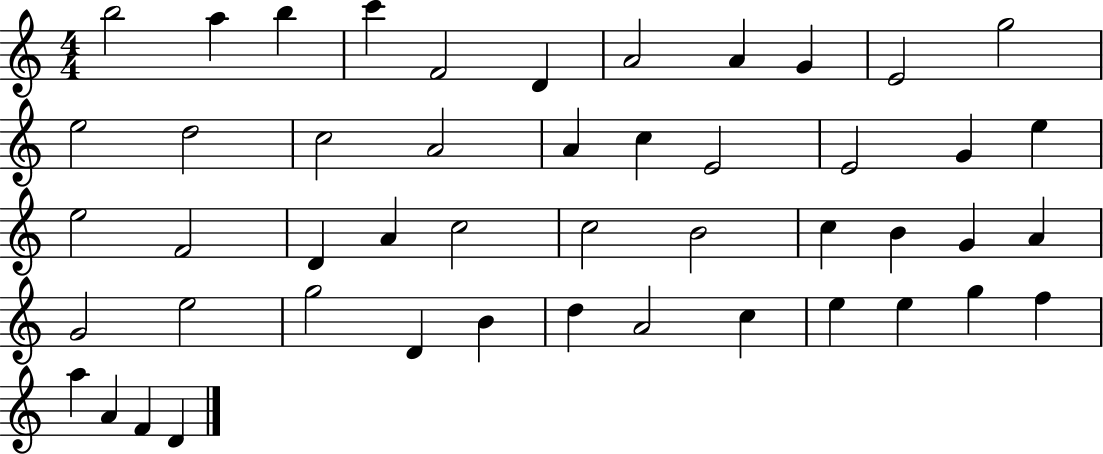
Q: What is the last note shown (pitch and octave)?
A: D4